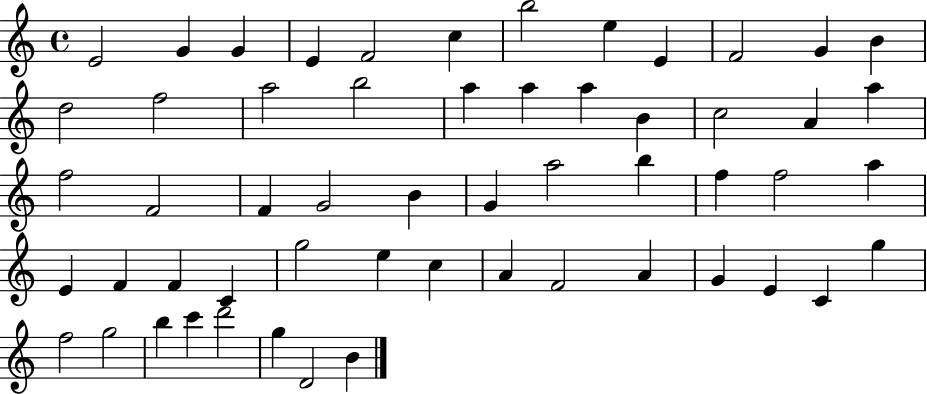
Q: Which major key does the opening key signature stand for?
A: C major